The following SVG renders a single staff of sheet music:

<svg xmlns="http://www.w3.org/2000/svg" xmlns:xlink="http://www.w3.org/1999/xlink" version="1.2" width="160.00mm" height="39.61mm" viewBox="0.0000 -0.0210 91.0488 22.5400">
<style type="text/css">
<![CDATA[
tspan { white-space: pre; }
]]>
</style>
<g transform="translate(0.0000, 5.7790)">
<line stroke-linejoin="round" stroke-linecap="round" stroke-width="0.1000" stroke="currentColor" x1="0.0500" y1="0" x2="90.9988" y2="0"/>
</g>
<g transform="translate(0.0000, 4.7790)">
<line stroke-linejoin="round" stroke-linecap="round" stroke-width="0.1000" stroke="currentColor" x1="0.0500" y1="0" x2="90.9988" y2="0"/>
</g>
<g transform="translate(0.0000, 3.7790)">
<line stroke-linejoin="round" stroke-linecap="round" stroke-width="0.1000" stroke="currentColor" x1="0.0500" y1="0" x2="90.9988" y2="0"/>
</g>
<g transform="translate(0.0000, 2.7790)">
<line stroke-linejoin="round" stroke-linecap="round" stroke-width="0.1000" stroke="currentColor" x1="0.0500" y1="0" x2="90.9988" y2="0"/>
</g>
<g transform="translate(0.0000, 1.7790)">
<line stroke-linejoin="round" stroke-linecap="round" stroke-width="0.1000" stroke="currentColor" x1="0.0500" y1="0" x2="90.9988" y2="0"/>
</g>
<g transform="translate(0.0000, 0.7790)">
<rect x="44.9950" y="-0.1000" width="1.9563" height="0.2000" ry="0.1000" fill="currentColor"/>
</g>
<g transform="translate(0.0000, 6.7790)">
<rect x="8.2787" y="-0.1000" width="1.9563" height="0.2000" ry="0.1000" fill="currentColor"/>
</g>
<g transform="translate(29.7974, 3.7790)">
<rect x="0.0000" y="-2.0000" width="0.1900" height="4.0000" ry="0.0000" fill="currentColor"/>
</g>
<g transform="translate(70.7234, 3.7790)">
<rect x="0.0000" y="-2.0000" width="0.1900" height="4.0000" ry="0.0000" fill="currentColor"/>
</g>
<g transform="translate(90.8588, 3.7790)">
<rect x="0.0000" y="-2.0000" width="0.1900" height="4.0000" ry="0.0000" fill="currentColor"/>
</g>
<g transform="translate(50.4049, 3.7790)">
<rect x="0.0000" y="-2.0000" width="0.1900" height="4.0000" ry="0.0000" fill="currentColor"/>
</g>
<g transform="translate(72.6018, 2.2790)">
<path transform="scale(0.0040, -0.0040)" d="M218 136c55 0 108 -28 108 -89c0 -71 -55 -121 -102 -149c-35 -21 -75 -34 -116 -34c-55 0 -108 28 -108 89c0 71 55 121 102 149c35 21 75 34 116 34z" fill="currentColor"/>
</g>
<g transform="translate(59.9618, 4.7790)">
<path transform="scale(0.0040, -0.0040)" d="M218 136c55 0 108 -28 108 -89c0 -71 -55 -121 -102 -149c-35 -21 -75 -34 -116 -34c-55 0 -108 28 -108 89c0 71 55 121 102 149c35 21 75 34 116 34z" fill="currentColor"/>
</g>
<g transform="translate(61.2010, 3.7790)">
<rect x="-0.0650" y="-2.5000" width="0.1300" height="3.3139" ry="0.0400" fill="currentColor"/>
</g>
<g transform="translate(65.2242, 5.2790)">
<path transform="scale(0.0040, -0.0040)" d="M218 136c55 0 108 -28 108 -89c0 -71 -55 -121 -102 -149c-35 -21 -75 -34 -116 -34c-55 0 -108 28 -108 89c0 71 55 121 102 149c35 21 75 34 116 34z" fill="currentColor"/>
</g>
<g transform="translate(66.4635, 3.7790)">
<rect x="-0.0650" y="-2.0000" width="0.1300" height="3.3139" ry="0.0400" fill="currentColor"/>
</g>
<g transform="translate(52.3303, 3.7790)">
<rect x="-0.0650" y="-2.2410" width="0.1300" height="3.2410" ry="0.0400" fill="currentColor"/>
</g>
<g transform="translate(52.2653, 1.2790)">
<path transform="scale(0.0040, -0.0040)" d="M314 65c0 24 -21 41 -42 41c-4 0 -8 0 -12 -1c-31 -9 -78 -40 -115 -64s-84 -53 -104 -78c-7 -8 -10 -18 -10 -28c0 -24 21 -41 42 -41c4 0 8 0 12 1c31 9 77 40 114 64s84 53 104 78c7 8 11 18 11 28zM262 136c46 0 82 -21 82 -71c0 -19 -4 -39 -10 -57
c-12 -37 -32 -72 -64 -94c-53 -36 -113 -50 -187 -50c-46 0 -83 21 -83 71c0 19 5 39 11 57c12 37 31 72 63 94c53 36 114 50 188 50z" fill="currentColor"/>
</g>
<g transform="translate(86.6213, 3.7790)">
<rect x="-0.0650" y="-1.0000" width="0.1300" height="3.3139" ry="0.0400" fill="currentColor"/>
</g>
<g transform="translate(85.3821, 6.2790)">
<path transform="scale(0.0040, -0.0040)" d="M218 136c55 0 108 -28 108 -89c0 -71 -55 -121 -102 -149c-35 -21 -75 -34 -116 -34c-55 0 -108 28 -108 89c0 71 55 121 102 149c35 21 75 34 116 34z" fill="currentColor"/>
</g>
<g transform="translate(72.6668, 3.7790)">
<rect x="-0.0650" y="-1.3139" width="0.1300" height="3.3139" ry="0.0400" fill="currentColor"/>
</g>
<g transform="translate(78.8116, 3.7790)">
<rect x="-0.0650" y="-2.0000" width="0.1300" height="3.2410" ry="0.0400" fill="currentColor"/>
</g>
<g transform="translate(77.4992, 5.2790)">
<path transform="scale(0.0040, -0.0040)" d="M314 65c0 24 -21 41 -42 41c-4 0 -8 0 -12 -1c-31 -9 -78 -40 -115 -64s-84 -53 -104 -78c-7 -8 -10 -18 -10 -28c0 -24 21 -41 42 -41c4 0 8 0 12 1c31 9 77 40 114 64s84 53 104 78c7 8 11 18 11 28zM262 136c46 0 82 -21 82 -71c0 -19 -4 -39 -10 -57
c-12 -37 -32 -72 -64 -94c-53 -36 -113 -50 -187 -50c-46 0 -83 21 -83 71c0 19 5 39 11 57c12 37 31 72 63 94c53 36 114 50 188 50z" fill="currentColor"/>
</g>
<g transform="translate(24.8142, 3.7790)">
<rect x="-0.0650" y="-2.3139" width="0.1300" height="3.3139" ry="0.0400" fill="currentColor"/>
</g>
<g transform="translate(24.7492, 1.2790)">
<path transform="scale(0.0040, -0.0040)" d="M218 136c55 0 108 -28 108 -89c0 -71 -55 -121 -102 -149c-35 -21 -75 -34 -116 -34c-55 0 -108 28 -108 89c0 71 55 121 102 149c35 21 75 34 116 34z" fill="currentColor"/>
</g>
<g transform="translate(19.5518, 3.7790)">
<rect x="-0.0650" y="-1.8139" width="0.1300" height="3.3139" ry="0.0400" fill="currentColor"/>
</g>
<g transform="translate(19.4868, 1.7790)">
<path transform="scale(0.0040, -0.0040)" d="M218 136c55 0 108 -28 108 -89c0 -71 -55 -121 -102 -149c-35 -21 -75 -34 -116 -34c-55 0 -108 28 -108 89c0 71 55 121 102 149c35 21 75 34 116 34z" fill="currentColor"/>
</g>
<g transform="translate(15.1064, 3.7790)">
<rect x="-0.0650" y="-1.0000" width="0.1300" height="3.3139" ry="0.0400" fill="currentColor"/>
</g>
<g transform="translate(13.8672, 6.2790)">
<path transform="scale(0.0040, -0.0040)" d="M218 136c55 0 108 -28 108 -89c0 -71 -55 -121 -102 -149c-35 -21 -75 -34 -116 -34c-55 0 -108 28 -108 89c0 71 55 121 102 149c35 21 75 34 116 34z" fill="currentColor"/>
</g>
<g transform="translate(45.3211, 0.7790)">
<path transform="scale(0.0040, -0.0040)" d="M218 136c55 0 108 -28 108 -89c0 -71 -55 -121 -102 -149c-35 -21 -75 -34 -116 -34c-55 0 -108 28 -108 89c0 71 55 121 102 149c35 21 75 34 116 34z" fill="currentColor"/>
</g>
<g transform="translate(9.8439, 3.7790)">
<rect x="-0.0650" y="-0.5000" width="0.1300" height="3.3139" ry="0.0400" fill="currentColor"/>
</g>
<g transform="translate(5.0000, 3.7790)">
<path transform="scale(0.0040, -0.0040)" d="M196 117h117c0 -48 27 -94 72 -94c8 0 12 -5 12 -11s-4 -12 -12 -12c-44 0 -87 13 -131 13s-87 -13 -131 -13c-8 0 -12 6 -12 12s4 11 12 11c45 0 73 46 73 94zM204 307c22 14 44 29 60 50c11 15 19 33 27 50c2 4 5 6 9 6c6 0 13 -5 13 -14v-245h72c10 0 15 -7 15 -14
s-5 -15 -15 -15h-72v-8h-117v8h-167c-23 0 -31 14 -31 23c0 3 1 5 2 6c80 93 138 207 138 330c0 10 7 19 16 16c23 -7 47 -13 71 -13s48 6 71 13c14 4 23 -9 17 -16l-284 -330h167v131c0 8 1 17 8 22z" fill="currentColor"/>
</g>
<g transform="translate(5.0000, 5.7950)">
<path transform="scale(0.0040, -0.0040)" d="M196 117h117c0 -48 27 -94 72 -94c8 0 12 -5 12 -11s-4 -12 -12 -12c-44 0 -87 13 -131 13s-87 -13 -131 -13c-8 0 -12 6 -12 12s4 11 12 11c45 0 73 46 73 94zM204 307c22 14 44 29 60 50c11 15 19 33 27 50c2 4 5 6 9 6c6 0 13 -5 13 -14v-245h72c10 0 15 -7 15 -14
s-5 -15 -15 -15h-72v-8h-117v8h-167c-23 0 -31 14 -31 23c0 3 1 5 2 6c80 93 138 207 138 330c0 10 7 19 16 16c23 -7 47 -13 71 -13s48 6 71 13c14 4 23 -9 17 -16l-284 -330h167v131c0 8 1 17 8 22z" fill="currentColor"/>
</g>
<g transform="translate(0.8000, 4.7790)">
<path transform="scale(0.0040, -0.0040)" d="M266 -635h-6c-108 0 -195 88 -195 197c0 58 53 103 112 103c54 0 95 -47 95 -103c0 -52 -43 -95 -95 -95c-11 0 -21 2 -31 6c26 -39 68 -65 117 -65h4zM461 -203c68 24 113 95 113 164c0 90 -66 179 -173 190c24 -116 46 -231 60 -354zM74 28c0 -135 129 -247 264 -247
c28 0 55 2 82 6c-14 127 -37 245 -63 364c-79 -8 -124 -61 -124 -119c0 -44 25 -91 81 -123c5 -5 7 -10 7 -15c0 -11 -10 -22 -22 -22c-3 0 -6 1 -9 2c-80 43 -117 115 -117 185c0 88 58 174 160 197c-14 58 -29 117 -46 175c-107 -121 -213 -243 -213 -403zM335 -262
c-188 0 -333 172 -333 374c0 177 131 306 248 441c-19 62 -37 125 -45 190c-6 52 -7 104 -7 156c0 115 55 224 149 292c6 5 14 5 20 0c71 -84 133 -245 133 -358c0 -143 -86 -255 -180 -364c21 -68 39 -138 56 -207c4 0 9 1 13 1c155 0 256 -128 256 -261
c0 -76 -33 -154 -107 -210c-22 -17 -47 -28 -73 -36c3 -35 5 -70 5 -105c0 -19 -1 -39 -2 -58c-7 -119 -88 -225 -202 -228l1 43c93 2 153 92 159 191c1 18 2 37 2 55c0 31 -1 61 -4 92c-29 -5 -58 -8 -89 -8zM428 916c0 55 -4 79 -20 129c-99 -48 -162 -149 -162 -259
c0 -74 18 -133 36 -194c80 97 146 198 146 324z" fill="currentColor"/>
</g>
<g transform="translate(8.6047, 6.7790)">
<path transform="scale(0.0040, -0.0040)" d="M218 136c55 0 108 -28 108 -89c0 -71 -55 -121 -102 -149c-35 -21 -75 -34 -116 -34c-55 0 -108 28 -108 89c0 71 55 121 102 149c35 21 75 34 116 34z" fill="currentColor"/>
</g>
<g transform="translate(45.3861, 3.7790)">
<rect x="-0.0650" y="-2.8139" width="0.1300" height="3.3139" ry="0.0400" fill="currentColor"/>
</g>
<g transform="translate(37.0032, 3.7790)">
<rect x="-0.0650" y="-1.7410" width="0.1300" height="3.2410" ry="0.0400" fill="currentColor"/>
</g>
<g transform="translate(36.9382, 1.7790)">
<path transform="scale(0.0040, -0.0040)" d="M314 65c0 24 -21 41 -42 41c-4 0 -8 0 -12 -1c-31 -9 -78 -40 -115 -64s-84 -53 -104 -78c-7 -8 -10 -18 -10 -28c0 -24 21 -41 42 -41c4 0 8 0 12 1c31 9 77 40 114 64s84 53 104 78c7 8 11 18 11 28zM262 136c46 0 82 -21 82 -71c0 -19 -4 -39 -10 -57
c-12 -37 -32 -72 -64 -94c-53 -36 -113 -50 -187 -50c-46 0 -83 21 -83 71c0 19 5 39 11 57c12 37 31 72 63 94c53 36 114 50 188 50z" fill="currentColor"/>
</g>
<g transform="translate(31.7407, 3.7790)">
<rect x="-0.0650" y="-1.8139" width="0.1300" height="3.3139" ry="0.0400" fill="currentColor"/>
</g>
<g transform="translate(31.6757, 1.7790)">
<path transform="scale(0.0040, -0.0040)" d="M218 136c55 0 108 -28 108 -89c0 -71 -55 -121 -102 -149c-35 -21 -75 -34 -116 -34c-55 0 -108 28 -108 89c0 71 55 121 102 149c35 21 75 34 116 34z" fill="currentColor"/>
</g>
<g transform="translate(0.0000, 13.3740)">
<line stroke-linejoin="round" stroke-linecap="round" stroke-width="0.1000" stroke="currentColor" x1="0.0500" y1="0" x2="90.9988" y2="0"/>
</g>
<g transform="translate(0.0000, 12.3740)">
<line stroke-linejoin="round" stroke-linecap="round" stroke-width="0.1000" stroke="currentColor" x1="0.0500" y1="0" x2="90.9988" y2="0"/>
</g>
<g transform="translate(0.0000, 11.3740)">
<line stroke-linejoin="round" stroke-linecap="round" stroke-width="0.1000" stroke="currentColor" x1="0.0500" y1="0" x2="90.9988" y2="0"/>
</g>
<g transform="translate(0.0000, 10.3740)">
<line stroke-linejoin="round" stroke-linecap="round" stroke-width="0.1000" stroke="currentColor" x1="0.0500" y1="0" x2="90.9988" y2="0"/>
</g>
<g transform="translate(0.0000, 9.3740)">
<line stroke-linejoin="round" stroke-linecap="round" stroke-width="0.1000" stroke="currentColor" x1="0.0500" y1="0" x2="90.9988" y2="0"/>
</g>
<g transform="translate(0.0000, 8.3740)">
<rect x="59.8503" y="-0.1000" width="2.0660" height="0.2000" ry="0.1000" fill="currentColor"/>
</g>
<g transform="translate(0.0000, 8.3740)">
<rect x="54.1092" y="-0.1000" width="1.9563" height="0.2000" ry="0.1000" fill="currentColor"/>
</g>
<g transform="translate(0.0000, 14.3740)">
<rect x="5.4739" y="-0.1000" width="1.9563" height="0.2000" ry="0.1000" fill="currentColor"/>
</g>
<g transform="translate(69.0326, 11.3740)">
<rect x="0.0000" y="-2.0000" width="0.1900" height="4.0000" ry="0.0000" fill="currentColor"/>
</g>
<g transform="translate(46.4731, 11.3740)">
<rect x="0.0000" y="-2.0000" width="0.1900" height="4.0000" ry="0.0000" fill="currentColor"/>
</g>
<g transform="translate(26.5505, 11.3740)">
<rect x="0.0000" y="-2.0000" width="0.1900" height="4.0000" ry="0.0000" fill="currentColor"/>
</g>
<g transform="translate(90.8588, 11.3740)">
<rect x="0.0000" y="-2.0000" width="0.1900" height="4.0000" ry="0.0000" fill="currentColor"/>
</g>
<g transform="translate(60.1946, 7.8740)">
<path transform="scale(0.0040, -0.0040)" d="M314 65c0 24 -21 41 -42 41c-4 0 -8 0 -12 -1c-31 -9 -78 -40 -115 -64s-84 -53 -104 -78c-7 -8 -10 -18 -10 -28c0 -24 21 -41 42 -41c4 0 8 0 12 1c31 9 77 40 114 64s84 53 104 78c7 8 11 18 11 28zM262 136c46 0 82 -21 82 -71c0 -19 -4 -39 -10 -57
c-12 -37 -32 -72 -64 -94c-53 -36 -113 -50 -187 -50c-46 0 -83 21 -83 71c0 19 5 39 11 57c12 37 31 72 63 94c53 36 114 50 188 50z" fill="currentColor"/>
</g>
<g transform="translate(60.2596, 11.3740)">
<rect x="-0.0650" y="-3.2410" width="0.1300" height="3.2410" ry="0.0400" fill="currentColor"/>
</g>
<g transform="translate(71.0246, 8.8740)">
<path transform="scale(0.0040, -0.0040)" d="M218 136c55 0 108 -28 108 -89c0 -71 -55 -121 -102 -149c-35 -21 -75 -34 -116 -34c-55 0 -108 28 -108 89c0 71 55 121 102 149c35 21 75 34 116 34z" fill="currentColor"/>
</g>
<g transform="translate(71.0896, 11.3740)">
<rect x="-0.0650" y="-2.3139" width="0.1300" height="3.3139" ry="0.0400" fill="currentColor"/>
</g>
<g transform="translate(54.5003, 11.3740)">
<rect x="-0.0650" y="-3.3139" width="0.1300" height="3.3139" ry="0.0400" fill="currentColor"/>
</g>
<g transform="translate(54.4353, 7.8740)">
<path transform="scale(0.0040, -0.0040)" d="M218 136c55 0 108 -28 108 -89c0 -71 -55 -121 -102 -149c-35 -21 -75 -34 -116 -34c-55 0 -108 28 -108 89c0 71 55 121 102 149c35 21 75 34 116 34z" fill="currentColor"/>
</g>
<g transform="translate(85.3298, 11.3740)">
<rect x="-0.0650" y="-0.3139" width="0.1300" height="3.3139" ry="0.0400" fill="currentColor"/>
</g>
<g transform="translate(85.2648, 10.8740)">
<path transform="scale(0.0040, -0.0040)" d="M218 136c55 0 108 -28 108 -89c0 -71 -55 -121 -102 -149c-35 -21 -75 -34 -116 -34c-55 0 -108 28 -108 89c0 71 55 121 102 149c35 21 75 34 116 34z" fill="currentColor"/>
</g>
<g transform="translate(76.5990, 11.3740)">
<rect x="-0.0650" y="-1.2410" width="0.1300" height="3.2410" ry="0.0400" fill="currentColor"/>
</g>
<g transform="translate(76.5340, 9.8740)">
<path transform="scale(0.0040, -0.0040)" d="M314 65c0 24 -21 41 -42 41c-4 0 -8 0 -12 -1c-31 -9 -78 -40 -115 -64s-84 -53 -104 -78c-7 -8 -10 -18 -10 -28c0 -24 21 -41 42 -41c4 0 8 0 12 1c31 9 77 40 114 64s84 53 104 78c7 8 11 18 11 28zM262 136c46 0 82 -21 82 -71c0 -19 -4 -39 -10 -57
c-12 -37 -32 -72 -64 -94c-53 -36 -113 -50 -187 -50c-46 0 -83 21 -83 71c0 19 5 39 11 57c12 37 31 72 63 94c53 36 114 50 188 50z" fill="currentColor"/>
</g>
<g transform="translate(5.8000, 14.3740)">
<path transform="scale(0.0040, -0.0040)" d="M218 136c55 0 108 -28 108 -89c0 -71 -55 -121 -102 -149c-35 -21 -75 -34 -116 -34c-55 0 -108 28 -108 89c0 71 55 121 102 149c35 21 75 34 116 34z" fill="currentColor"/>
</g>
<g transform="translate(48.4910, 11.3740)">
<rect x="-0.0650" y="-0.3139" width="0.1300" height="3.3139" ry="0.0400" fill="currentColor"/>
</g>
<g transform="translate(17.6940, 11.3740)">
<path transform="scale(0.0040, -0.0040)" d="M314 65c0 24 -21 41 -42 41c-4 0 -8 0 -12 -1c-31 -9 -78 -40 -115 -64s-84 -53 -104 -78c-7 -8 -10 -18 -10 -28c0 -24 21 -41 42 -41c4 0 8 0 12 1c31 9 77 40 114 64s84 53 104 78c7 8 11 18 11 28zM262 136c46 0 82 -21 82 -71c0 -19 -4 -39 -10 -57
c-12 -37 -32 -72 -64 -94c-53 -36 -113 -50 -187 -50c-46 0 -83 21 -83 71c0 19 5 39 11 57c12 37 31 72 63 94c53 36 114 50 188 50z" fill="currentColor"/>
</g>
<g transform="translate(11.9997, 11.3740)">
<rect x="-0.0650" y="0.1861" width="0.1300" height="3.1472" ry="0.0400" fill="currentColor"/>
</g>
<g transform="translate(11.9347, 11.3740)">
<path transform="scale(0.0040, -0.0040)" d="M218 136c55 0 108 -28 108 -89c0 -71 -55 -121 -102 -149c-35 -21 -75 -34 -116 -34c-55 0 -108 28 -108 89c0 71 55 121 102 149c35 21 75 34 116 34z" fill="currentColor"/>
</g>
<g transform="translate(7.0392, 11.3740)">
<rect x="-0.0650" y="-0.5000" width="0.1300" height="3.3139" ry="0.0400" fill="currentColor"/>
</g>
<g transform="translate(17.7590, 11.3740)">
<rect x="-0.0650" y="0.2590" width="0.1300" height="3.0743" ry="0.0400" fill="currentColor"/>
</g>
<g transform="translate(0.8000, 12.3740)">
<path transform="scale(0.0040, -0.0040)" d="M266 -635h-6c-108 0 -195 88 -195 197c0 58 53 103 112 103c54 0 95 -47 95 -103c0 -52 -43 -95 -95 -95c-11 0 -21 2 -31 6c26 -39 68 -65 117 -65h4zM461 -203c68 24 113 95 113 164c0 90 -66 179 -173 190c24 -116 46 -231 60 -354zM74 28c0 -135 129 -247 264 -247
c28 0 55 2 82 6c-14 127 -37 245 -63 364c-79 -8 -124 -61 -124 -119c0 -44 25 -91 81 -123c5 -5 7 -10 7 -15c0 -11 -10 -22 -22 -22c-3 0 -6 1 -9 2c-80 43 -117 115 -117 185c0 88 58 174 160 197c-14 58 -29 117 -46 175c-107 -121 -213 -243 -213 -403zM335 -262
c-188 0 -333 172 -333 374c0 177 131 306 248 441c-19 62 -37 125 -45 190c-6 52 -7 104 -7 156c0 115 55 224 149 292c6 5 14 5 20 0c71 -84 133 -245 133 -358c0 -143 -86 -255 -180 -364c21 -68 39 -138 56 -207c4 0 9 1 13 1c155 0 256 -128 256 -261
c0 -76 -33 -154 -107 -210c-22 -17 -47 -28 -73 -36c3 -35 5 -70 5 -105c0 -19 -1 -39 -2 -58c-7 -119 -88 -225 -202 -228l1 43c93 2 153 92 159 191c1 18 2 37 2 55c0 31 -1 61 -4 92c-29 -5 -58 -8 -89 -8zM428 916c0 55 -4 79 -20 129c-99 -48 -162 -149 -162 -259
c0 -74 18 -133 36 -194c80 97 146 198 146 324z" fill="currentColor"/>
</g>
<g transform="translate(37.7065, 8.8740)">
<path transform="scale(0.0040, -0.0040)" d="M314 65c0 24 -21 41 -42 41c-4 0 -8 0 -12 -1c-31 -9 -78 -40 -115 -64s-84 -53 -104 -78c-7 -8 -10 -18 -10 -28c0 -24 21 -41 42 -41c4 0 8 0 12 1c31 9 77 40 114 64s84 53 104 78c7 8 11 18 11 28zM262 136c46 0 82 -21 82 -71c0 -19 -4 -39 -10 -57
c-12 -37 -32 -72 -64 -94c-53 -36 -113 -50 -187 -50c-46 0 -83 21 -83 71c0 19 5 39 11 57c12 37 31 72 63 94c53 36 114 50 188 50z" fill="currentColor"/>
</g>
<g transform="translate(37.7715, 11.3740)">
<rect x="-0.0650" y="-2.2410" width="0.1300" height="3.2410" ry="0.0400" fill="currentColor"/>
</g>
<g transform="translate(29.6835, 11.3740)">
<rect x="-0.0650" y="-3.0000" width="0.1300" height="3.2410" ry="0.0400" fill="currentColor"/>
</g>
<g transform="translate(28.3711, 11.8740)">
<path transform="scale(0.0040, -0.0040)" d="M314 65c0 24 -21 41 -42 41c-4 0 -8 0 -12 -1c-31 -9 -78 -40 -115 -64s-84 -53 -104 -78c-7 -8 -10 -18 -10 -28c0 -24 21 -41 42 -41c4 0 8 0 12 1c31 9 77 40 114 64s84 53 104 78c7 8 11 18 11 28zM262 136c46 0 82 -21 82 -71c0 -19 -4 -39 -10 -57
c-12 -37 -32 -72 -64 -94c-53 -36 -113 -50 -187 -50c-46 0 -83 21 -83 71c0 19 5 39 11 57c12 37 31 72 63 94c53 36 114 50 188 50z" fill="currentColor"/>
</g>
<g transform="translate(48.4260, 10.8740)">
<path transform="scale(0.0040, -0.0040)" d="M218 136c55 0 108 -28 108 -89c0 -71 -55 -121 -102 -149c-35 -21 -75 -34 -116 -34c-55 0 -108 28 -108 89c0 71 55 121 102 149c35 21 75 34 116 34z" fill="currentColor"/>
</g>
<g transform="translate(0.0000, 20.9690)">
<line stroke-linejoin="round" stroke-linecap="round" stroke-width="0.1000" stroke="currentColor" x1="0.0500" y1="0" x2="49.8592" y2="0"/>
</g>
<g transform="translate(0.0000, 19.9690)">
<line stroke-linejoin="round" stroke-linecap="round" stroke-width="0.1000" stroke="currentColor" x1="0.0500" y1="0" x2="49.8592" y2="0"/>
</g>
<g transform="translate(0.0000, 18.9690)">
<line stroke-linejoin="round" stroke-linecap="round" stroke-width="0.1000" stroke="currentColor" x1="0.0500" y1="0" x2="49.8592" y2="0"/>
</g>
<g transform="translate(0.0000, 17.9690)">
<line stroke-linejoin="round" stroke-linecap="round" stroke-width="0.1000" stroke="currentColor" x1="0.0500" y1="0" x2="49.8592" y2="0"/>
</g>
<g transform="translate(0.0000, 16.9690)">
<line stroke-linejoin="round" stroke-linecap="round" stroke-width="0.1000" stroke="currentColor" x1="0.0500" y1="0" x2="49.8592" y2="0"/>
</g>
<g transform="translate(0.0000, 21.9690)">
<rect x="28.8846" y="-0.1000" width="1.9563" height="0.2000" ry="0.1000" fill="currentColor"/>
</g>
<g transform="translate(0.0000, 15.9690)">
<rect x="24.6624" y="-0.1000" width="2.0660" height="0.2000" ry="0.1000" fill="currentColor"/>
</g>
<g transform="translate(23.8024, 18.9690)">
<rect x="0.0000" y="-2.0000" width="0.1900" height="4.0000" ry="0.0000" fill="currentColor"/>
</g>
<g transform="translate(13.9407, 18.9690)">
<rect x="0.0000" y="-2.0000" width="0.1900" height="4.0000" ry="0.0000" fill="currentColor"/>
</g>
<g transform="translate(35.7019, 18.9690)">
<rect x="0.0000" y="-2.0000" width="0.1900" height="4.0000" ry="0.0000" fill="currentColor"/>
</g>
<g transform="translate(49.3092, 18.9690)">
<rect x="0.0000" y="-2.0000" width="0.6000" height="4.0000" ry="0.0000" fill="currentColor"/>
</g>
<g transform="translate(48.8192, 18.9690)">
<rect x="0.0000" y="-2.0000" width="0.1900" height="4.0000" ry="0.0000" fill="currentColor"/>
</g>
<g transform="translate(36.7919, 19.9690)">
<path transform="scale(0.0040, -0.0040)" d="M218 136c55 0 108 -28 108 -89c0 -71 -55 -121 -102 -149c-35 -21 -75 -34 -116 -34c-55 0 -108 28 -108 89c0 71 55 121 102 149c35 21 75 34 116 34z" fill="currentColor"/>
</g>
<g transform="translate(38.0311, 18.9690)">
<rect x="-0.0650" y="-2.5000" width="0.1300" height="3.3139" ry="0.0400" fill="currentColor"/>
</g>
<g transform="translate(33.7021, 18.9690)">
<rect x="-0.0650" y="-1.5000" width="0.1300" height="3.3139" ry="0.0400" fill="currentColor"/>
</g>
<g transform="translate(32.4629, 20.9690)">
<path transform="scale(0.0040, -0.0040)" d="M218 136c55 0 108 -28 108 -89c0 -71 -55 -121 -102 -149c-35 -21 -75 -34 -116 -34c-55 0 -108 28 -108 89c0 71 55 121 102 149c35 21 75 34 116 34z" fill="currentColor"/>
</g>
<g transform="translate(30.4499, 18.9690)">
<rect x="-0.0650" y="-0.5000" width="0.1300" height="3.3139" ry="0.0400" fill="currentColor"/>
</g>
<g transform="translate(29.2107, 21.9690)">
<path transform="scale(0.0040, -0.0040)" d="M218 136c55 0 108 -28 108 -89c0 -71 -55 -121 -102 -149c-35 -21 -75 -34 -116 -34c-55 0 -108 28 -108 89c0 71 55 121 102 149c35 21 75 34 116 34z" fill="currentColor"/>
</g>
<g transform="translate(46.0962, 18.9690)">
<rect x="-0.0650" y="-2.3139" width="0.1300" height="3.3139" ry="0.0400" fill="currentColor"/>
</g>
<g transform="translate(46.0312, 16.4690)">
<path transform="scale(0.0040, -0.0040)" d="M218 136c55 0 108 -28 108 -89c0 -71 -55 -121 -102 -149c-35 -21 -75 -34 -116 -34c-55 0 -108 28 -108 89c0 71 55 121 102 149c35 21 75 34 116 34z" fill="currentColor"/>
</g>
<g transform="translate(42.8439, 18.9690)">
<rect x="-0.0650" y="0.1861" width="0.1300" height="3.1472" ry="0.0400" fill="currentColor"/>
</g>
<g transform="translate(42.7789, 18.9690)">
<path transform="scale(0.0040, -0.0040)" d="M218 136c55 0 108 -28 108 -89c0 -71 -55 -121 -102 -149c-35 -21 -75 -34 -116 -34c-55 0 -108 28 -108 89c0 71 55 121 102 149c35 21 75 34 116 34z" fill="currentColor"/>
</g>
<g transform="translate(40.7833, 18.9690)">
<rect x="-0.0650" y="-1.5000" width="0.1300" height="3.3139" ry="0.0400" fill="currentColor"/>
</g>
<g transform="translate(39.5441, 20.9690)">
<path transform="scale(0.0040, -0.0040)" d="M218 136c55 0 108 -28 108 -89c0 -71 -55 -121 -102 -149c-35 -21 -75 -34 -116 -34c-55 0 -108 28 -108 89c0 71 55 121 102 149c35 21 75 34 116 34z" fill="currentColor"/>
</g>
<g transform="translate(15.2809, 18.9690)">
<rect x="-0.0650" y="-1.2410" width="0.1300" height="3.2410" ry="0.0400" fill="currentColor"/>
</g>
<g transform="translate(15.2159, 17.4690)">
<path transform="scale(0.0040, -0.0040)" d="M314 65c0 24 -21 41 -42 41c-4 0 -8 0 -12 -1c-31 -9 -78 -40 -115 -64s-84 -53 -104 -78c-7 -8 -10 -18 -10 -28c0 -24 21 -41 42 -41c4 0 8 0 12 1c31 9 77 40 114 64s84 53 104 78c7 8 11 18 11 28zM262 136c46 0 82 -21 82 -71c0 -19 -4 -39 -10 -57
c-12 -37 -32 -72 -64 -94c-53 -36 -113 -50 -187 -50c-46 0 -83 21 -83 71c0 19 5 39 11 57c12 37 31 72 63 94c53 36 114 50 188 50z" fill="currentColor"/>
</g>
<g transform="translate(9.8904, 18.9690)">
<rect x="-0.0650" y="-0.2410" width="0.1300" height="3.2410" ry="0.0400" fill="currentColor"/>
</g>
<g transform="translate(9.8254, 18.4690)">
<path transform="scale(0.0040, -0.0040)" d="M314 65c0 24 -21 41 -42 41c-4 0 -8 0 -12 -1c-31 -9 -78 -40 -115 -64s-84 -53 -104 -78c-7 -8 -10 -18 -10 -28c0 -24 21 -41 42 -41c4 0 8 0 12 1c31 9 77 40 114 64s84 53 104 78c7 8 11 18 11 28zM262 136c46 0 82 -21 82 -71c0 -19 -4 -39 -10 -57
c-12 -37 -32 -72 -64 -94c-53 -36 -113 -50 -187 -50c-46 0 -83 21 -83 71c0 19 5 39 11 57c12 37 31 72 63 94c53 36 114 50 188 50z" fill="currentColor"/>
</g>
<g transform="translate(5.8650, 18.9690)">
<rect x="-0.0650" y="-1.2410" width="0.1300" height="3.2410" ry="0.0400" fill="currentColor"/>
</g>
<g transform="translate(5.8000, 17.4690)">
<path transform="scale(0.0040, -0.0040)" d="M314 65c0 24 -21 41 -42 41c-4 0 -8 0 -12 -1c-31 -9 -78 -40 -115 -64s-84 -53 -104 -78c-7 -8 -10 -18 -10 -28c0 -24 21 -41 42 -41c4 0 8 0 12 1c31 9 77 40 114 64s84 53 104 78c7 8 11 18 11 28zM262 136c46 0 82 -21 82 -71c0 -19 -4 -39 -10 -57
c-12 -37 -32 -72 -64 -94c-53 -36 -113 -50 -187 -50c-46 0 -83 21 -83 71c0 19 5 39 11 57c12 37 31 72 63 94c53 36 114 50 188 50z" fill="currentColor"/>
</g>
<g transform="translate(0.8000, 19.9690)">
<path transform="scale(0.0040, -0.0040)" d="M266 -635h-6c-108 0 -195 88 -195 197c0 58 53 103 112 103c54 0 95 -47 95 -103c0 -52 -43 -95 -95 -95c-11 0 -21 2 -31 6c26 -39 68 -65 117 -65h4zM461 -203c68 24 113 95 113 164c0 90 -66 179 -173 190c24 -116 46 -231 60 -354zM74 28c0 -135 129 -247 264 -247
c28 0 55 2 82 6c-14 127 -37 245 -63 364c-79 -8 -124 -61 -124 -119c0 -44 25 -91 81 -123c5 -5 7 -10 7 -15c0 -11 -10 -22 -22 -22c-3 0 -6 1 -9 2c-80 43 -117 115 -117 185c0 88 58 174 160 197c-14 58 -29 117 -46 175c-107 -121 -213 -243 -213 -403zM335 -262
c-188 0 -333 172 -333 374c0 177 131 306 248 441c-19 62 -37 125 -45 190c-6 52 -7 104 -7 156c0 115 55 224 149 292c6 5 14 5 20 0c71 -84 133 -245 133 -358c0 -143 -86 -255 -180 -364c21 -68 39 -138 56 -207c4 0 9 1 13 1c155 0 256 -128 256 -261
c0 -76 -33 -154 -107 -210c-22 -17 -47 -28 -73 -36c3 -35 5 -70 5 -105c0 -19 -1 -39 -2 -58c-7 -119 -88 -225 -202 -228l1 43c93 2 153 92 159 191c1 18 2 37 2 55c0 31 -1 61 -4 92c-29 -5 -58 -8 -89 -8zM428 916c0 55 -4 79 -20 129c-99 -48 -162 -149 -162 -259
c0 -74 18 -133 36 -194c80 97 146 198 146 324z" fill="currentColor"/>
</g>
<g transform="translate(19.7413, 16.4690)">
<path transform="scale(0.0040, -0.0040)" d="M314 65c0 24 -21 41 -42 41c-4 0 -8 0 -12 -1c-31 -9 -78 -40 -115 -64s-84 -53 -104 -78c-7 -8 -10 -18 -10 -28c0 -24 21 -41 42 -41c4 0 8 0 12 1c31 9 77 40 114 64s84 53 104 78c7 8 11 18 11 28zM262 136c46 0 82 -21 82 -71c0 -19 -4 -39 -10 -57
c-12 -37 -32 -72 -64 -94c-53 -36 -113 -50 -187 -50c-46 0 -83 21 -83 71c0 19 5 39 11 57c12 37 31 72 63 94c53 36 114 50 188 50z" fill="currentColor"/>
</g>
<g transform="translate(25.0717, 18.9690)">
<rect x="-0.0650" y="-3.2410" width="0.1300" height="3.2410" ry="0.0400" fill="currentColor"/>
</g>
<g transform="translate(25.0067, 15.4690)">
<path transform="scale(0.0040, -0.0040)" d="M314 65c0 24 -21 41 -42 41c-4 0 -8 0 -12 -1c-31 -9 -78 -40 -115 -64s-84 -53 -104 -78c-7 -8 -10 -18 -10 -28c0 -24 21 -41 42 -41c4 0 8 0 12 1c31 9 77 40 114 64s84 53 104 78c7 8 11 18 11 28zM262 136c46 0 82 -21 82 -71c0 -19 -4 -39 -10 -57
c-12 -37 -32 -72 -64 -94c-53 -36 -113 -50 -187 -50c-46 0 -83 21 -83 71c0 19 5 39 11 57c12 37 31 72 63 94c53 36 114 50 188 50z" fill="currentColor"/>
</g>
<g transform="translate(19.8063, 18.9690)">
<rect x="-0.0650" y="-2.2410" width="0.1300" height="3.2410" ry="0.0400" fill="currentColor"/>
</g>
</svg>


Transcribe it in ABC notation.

X:1
T:
M:4/4
L:1/8
K:C
C2 D2 f2 g2 | f2 f4 a2 | g4 G2 F2 | e2 F4 D2 |
C2 B2 B4 | A4 g4 | c2 b2 b4 | g2 e4 c2 |
e4 c4 | e4 g4 | b4 C2 E2 | G2 E2 B2 g2 |]